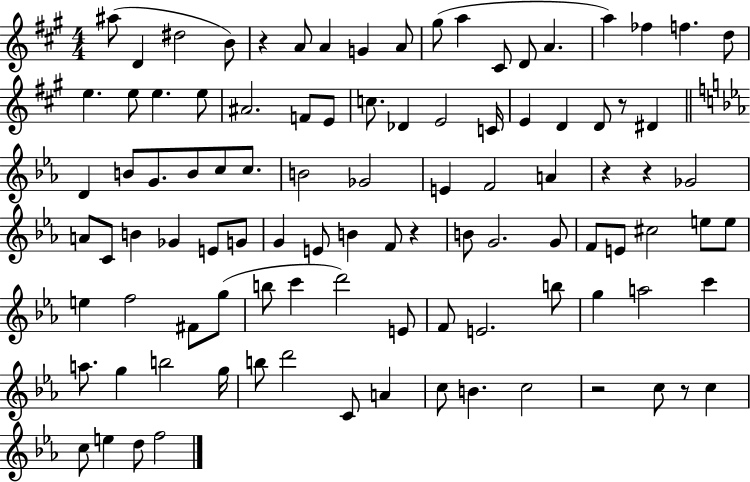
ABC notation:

X:1
T:
M:4/4
L:1/8
K:A
(^a D2 ^d4 B) | z2 A A2 =G2 A | (g a2 C D A3 | a2) _f2 =f3 d |
e3 e e3 e | ^A6 =F E | =c3/2 _D2 E4 =C/2 | E2 D2 D z ^D2 ||
K:Eb
D2 =B G3/2 =B c c3/2 | =B4 _G4 | =E2 F4 =A2 | z2 z2 _G4 |
=A C =B2 _G2 =E =G | G2 =E =B2 F z2 | =B G6 G | F =E ^c4 =e =e |
=e2 f4 ^F (g | =b c'2 d'4) =E | F =E6 =b | g2 =a4 c'2 |
=a3/2 g2 =b4 g/2 | =b d'4 C =A2 | c =B3 c4 | z4 c z c2 |
c =e2 d f4 |]